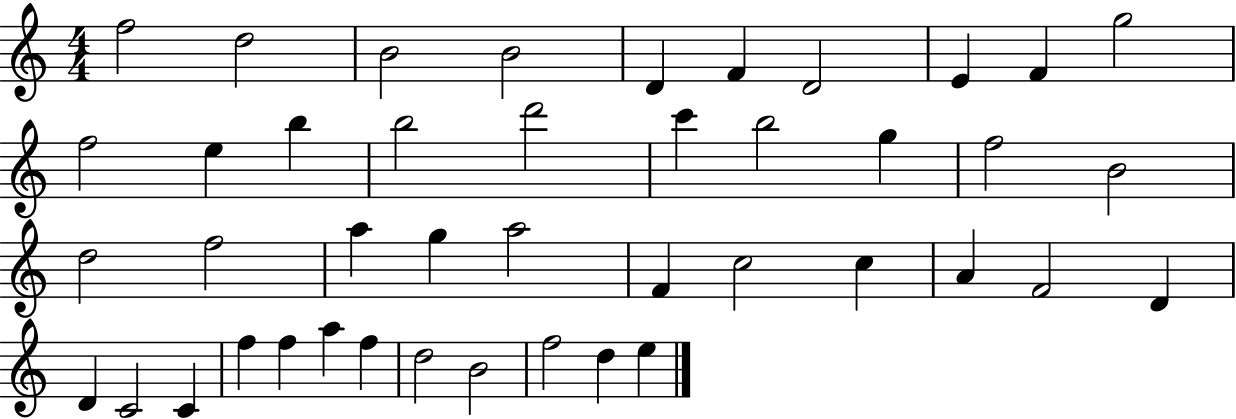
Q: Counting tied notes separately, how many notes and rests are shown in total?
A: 43